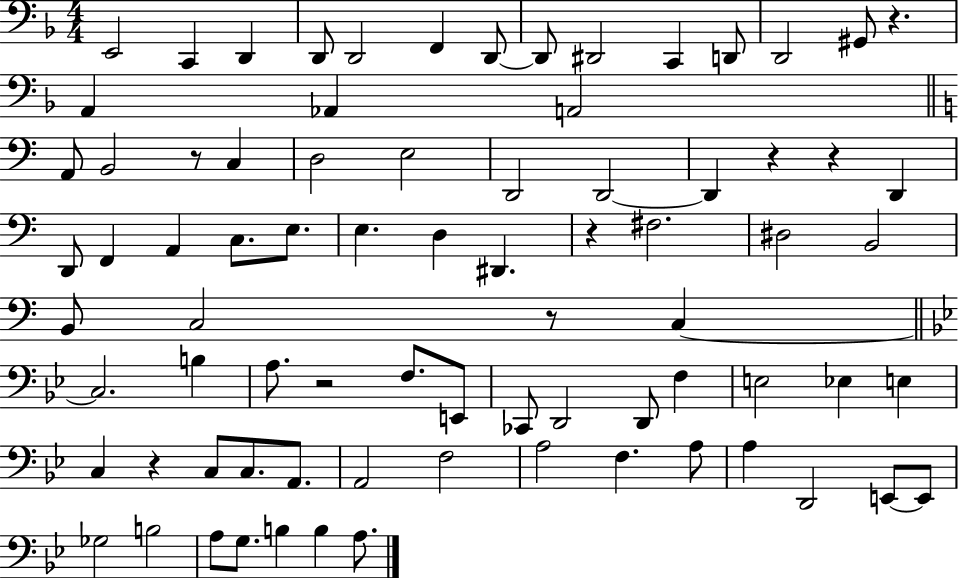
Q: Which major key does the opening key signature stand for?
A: F major